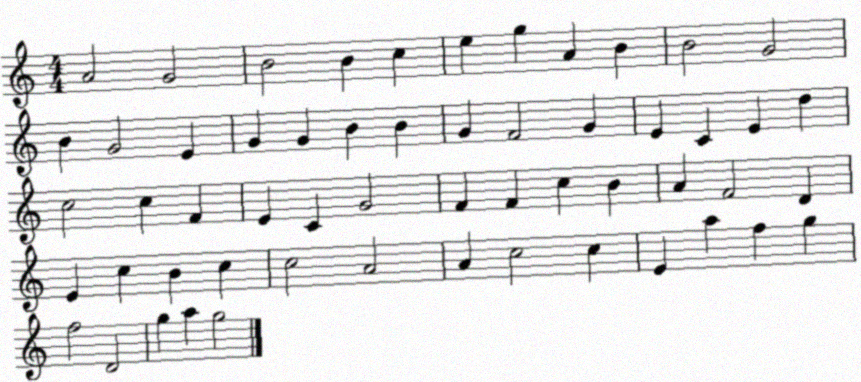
X:1
T:
M:4/4
L:1/8
K:C
A4 G4 | B4 B2 c2 | e2 g2 A2 B2 | B4 G4 |
B2 G4 E2 | G2 G2 B2 B2 | G2 F4 G2 | E2 C2 E2 d2 |
c4 c2 F2 | E2 C2 G4 | F2 F2 c2 B2 | A2 F4 D2 |
E2 c2 B2 c2 | c4 A4 | A2 c4 c2 | E2 a2 f2 g2 |
f4 D4 | g2 a2 g4 |]